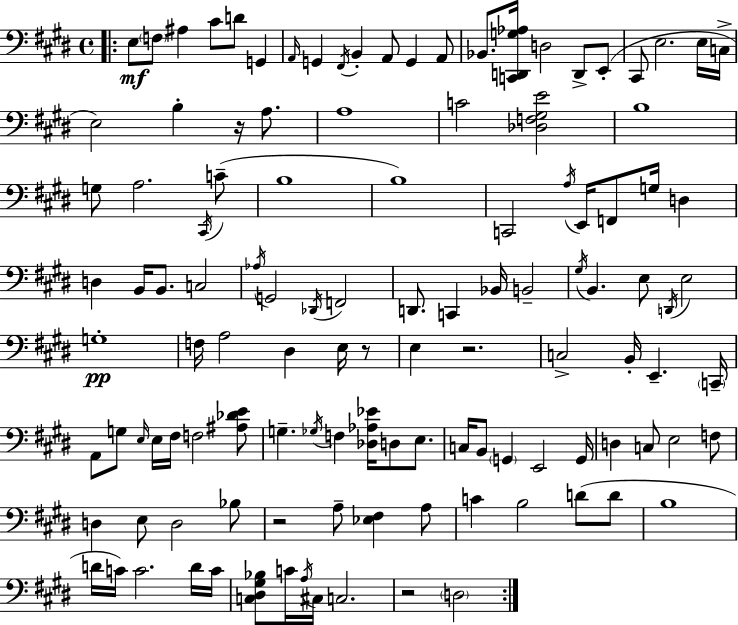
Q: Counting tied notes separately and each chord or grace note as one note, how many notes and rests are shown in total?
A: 118